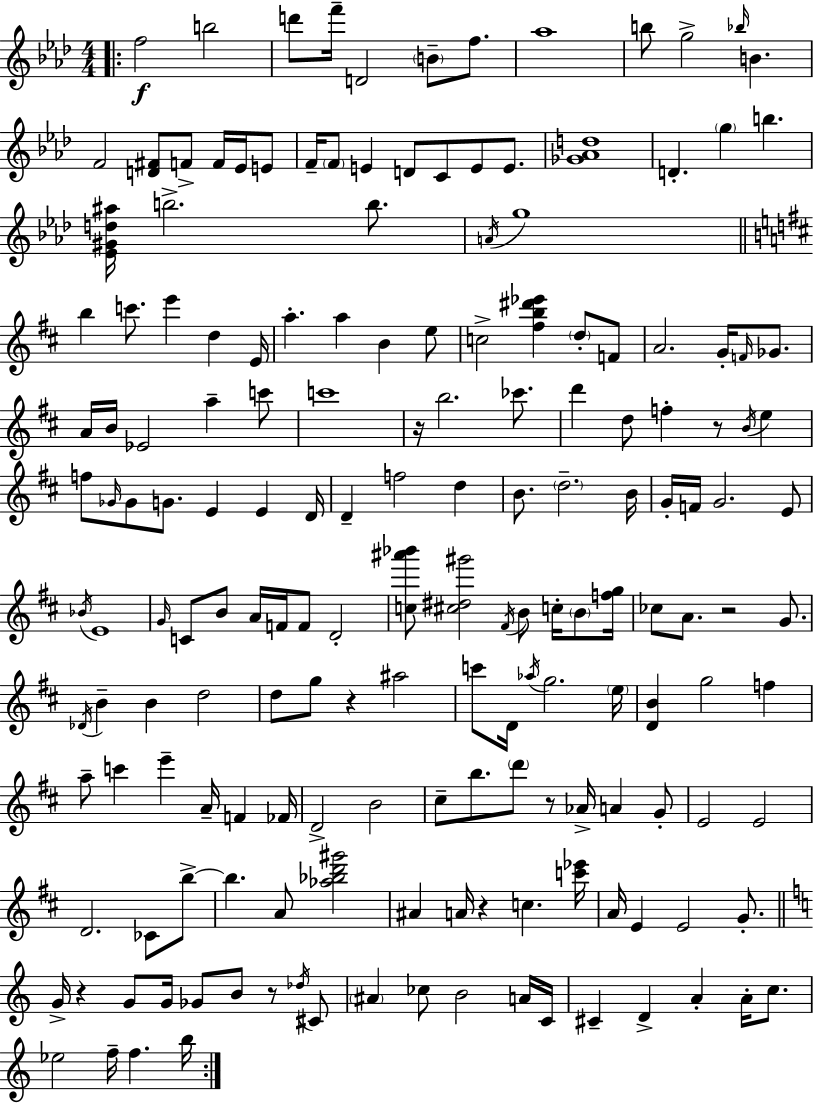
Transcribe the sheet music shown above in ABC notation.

X:1
T:
M:4/4
L:1/8
K:Ab
|: !f!f4 =b4 | =d' !tenuto!f'/2 =D4 !tenuto!=B f3/2 | a8 | =b !accent!g4 {_b/2} =B3 |
F4 [=D^F] !accent!=F =F/2 E/2 =E | !tenuto!F/2 F =E2 =D C =E =E3/2 | [_GA=d]8 | .=D3 g2 =b3 |
[E^G=d^a]/2 !accent!=b6 =b3/2 | {/=A/2} g8 ||
K:Bm
b2 =c'3/2 e'2 d2 E/2 | .a3 a2 B2 e | !accent!=c4 [fb^d'_e']2 .=d =F | A6 .G/2 {=F/2} _G3/2 |
A/2 B/2 _E4 !tenuto!a2 =c' | =c'8 | z/2 b6 _c'3/2 | d'2 d .=f2 z {/B/2} e2 |
=f {_G/2} _G =G3/2 E2 E2 D/2 | !tenuto!D2 =f4 d2 | B3/2 !tenuto!d6 B/2 | .G/2 =F/2 G6 E |
{/_B/2} E8 | {G/2} =C B A/2 =F/2 =F .D4 | [=c^a'_b'] [^c^d^g']4 {/F/2} =B .=c/2 =B [=f=g]/2 | _c A3/2 z4 G3/2 |
{/_D/2} !tenuto!B2 B2 =d4 | d g z2 ^a4 | =c' D/2 {/_a/2} g6 e/2 | [DB]2 g4 =f2 |
!tenuto!a =c'2 !tenuto!e'2 !tenuto!A/2 =F2 _F/2 | !accent!D4 B4 | !tenuto!c b3/2 d' z !accent!_A/2 =A2 .G | E4 E4 |
D6 _C !accent!b- | b3 A [_a_bd'^g']4 | ^A2 =A/2 z2 =c3 [=c'_e']/2 | A/2 E2 E4 .G3/2 ||
K:C
!accent!G/2 z2 G G/2 _G B z {/_d/2} ^C | ^A2 _c B4 =A/2 =C/2 | !tenuto!^C2 !accent!D2 .A2 .A/2 =c3/2 | _e4 !tenuto!f/2 f3 b/2 :|